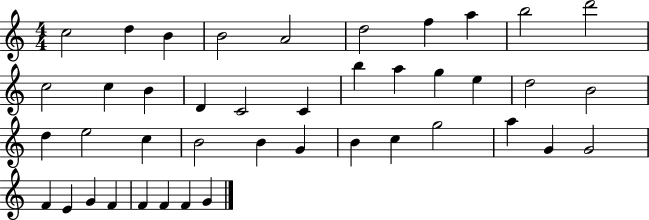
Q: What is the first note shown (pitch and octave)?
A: C5